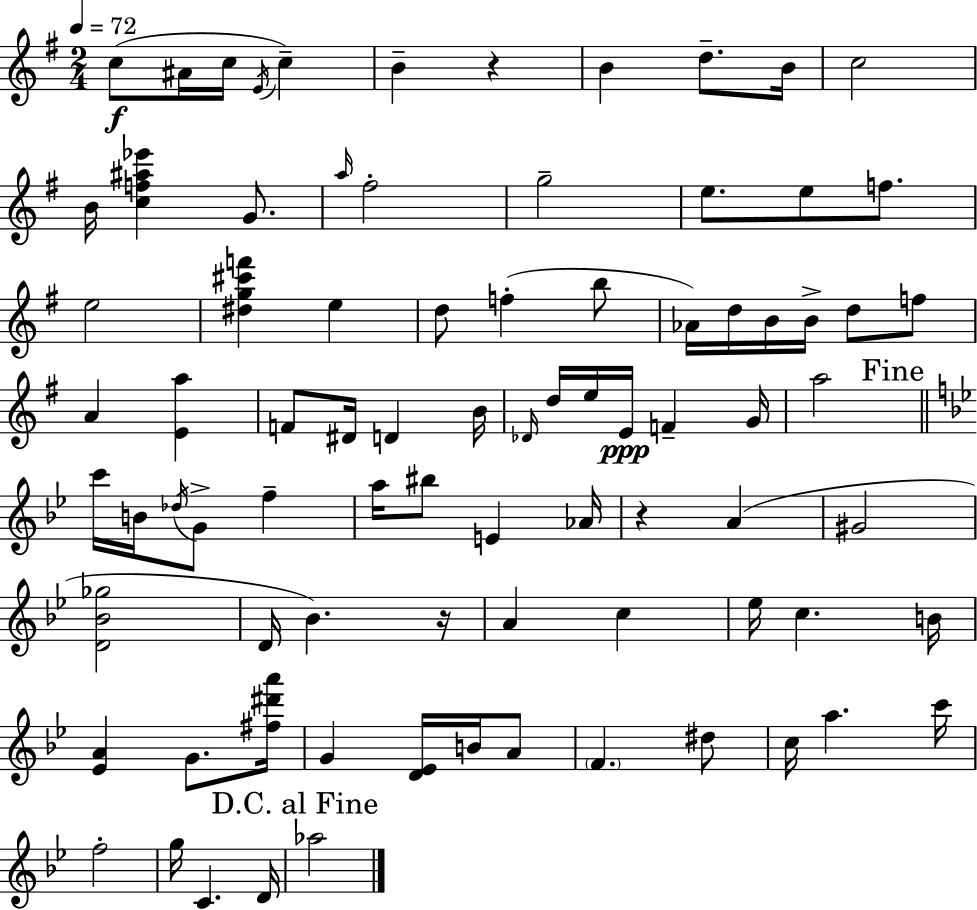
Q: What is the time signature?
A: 2/4